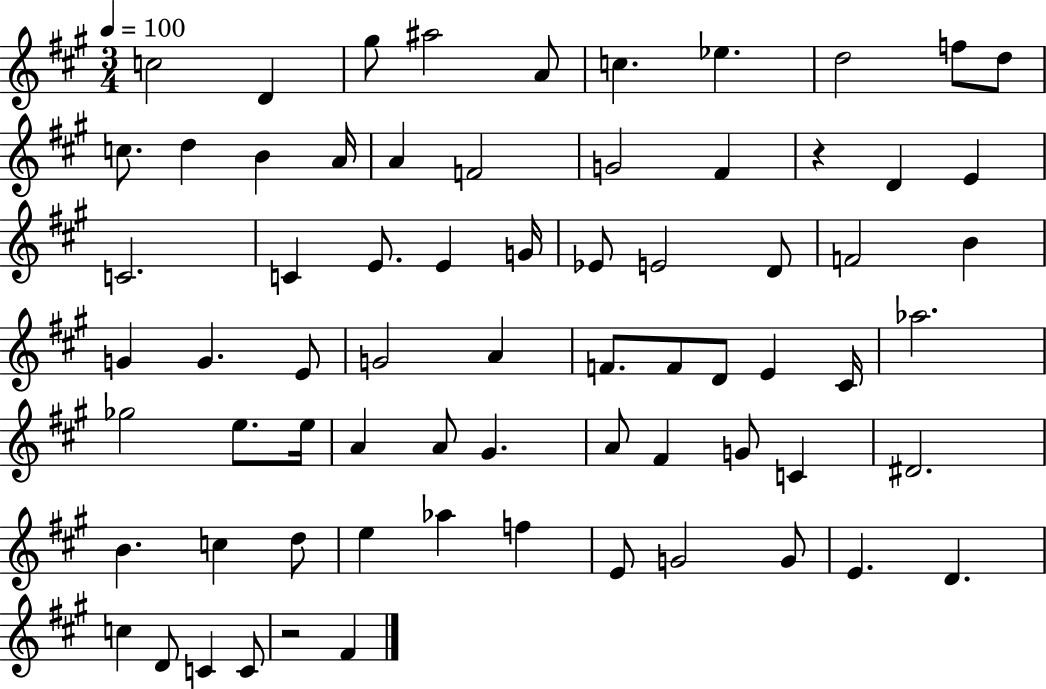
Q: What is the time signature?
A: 3/4